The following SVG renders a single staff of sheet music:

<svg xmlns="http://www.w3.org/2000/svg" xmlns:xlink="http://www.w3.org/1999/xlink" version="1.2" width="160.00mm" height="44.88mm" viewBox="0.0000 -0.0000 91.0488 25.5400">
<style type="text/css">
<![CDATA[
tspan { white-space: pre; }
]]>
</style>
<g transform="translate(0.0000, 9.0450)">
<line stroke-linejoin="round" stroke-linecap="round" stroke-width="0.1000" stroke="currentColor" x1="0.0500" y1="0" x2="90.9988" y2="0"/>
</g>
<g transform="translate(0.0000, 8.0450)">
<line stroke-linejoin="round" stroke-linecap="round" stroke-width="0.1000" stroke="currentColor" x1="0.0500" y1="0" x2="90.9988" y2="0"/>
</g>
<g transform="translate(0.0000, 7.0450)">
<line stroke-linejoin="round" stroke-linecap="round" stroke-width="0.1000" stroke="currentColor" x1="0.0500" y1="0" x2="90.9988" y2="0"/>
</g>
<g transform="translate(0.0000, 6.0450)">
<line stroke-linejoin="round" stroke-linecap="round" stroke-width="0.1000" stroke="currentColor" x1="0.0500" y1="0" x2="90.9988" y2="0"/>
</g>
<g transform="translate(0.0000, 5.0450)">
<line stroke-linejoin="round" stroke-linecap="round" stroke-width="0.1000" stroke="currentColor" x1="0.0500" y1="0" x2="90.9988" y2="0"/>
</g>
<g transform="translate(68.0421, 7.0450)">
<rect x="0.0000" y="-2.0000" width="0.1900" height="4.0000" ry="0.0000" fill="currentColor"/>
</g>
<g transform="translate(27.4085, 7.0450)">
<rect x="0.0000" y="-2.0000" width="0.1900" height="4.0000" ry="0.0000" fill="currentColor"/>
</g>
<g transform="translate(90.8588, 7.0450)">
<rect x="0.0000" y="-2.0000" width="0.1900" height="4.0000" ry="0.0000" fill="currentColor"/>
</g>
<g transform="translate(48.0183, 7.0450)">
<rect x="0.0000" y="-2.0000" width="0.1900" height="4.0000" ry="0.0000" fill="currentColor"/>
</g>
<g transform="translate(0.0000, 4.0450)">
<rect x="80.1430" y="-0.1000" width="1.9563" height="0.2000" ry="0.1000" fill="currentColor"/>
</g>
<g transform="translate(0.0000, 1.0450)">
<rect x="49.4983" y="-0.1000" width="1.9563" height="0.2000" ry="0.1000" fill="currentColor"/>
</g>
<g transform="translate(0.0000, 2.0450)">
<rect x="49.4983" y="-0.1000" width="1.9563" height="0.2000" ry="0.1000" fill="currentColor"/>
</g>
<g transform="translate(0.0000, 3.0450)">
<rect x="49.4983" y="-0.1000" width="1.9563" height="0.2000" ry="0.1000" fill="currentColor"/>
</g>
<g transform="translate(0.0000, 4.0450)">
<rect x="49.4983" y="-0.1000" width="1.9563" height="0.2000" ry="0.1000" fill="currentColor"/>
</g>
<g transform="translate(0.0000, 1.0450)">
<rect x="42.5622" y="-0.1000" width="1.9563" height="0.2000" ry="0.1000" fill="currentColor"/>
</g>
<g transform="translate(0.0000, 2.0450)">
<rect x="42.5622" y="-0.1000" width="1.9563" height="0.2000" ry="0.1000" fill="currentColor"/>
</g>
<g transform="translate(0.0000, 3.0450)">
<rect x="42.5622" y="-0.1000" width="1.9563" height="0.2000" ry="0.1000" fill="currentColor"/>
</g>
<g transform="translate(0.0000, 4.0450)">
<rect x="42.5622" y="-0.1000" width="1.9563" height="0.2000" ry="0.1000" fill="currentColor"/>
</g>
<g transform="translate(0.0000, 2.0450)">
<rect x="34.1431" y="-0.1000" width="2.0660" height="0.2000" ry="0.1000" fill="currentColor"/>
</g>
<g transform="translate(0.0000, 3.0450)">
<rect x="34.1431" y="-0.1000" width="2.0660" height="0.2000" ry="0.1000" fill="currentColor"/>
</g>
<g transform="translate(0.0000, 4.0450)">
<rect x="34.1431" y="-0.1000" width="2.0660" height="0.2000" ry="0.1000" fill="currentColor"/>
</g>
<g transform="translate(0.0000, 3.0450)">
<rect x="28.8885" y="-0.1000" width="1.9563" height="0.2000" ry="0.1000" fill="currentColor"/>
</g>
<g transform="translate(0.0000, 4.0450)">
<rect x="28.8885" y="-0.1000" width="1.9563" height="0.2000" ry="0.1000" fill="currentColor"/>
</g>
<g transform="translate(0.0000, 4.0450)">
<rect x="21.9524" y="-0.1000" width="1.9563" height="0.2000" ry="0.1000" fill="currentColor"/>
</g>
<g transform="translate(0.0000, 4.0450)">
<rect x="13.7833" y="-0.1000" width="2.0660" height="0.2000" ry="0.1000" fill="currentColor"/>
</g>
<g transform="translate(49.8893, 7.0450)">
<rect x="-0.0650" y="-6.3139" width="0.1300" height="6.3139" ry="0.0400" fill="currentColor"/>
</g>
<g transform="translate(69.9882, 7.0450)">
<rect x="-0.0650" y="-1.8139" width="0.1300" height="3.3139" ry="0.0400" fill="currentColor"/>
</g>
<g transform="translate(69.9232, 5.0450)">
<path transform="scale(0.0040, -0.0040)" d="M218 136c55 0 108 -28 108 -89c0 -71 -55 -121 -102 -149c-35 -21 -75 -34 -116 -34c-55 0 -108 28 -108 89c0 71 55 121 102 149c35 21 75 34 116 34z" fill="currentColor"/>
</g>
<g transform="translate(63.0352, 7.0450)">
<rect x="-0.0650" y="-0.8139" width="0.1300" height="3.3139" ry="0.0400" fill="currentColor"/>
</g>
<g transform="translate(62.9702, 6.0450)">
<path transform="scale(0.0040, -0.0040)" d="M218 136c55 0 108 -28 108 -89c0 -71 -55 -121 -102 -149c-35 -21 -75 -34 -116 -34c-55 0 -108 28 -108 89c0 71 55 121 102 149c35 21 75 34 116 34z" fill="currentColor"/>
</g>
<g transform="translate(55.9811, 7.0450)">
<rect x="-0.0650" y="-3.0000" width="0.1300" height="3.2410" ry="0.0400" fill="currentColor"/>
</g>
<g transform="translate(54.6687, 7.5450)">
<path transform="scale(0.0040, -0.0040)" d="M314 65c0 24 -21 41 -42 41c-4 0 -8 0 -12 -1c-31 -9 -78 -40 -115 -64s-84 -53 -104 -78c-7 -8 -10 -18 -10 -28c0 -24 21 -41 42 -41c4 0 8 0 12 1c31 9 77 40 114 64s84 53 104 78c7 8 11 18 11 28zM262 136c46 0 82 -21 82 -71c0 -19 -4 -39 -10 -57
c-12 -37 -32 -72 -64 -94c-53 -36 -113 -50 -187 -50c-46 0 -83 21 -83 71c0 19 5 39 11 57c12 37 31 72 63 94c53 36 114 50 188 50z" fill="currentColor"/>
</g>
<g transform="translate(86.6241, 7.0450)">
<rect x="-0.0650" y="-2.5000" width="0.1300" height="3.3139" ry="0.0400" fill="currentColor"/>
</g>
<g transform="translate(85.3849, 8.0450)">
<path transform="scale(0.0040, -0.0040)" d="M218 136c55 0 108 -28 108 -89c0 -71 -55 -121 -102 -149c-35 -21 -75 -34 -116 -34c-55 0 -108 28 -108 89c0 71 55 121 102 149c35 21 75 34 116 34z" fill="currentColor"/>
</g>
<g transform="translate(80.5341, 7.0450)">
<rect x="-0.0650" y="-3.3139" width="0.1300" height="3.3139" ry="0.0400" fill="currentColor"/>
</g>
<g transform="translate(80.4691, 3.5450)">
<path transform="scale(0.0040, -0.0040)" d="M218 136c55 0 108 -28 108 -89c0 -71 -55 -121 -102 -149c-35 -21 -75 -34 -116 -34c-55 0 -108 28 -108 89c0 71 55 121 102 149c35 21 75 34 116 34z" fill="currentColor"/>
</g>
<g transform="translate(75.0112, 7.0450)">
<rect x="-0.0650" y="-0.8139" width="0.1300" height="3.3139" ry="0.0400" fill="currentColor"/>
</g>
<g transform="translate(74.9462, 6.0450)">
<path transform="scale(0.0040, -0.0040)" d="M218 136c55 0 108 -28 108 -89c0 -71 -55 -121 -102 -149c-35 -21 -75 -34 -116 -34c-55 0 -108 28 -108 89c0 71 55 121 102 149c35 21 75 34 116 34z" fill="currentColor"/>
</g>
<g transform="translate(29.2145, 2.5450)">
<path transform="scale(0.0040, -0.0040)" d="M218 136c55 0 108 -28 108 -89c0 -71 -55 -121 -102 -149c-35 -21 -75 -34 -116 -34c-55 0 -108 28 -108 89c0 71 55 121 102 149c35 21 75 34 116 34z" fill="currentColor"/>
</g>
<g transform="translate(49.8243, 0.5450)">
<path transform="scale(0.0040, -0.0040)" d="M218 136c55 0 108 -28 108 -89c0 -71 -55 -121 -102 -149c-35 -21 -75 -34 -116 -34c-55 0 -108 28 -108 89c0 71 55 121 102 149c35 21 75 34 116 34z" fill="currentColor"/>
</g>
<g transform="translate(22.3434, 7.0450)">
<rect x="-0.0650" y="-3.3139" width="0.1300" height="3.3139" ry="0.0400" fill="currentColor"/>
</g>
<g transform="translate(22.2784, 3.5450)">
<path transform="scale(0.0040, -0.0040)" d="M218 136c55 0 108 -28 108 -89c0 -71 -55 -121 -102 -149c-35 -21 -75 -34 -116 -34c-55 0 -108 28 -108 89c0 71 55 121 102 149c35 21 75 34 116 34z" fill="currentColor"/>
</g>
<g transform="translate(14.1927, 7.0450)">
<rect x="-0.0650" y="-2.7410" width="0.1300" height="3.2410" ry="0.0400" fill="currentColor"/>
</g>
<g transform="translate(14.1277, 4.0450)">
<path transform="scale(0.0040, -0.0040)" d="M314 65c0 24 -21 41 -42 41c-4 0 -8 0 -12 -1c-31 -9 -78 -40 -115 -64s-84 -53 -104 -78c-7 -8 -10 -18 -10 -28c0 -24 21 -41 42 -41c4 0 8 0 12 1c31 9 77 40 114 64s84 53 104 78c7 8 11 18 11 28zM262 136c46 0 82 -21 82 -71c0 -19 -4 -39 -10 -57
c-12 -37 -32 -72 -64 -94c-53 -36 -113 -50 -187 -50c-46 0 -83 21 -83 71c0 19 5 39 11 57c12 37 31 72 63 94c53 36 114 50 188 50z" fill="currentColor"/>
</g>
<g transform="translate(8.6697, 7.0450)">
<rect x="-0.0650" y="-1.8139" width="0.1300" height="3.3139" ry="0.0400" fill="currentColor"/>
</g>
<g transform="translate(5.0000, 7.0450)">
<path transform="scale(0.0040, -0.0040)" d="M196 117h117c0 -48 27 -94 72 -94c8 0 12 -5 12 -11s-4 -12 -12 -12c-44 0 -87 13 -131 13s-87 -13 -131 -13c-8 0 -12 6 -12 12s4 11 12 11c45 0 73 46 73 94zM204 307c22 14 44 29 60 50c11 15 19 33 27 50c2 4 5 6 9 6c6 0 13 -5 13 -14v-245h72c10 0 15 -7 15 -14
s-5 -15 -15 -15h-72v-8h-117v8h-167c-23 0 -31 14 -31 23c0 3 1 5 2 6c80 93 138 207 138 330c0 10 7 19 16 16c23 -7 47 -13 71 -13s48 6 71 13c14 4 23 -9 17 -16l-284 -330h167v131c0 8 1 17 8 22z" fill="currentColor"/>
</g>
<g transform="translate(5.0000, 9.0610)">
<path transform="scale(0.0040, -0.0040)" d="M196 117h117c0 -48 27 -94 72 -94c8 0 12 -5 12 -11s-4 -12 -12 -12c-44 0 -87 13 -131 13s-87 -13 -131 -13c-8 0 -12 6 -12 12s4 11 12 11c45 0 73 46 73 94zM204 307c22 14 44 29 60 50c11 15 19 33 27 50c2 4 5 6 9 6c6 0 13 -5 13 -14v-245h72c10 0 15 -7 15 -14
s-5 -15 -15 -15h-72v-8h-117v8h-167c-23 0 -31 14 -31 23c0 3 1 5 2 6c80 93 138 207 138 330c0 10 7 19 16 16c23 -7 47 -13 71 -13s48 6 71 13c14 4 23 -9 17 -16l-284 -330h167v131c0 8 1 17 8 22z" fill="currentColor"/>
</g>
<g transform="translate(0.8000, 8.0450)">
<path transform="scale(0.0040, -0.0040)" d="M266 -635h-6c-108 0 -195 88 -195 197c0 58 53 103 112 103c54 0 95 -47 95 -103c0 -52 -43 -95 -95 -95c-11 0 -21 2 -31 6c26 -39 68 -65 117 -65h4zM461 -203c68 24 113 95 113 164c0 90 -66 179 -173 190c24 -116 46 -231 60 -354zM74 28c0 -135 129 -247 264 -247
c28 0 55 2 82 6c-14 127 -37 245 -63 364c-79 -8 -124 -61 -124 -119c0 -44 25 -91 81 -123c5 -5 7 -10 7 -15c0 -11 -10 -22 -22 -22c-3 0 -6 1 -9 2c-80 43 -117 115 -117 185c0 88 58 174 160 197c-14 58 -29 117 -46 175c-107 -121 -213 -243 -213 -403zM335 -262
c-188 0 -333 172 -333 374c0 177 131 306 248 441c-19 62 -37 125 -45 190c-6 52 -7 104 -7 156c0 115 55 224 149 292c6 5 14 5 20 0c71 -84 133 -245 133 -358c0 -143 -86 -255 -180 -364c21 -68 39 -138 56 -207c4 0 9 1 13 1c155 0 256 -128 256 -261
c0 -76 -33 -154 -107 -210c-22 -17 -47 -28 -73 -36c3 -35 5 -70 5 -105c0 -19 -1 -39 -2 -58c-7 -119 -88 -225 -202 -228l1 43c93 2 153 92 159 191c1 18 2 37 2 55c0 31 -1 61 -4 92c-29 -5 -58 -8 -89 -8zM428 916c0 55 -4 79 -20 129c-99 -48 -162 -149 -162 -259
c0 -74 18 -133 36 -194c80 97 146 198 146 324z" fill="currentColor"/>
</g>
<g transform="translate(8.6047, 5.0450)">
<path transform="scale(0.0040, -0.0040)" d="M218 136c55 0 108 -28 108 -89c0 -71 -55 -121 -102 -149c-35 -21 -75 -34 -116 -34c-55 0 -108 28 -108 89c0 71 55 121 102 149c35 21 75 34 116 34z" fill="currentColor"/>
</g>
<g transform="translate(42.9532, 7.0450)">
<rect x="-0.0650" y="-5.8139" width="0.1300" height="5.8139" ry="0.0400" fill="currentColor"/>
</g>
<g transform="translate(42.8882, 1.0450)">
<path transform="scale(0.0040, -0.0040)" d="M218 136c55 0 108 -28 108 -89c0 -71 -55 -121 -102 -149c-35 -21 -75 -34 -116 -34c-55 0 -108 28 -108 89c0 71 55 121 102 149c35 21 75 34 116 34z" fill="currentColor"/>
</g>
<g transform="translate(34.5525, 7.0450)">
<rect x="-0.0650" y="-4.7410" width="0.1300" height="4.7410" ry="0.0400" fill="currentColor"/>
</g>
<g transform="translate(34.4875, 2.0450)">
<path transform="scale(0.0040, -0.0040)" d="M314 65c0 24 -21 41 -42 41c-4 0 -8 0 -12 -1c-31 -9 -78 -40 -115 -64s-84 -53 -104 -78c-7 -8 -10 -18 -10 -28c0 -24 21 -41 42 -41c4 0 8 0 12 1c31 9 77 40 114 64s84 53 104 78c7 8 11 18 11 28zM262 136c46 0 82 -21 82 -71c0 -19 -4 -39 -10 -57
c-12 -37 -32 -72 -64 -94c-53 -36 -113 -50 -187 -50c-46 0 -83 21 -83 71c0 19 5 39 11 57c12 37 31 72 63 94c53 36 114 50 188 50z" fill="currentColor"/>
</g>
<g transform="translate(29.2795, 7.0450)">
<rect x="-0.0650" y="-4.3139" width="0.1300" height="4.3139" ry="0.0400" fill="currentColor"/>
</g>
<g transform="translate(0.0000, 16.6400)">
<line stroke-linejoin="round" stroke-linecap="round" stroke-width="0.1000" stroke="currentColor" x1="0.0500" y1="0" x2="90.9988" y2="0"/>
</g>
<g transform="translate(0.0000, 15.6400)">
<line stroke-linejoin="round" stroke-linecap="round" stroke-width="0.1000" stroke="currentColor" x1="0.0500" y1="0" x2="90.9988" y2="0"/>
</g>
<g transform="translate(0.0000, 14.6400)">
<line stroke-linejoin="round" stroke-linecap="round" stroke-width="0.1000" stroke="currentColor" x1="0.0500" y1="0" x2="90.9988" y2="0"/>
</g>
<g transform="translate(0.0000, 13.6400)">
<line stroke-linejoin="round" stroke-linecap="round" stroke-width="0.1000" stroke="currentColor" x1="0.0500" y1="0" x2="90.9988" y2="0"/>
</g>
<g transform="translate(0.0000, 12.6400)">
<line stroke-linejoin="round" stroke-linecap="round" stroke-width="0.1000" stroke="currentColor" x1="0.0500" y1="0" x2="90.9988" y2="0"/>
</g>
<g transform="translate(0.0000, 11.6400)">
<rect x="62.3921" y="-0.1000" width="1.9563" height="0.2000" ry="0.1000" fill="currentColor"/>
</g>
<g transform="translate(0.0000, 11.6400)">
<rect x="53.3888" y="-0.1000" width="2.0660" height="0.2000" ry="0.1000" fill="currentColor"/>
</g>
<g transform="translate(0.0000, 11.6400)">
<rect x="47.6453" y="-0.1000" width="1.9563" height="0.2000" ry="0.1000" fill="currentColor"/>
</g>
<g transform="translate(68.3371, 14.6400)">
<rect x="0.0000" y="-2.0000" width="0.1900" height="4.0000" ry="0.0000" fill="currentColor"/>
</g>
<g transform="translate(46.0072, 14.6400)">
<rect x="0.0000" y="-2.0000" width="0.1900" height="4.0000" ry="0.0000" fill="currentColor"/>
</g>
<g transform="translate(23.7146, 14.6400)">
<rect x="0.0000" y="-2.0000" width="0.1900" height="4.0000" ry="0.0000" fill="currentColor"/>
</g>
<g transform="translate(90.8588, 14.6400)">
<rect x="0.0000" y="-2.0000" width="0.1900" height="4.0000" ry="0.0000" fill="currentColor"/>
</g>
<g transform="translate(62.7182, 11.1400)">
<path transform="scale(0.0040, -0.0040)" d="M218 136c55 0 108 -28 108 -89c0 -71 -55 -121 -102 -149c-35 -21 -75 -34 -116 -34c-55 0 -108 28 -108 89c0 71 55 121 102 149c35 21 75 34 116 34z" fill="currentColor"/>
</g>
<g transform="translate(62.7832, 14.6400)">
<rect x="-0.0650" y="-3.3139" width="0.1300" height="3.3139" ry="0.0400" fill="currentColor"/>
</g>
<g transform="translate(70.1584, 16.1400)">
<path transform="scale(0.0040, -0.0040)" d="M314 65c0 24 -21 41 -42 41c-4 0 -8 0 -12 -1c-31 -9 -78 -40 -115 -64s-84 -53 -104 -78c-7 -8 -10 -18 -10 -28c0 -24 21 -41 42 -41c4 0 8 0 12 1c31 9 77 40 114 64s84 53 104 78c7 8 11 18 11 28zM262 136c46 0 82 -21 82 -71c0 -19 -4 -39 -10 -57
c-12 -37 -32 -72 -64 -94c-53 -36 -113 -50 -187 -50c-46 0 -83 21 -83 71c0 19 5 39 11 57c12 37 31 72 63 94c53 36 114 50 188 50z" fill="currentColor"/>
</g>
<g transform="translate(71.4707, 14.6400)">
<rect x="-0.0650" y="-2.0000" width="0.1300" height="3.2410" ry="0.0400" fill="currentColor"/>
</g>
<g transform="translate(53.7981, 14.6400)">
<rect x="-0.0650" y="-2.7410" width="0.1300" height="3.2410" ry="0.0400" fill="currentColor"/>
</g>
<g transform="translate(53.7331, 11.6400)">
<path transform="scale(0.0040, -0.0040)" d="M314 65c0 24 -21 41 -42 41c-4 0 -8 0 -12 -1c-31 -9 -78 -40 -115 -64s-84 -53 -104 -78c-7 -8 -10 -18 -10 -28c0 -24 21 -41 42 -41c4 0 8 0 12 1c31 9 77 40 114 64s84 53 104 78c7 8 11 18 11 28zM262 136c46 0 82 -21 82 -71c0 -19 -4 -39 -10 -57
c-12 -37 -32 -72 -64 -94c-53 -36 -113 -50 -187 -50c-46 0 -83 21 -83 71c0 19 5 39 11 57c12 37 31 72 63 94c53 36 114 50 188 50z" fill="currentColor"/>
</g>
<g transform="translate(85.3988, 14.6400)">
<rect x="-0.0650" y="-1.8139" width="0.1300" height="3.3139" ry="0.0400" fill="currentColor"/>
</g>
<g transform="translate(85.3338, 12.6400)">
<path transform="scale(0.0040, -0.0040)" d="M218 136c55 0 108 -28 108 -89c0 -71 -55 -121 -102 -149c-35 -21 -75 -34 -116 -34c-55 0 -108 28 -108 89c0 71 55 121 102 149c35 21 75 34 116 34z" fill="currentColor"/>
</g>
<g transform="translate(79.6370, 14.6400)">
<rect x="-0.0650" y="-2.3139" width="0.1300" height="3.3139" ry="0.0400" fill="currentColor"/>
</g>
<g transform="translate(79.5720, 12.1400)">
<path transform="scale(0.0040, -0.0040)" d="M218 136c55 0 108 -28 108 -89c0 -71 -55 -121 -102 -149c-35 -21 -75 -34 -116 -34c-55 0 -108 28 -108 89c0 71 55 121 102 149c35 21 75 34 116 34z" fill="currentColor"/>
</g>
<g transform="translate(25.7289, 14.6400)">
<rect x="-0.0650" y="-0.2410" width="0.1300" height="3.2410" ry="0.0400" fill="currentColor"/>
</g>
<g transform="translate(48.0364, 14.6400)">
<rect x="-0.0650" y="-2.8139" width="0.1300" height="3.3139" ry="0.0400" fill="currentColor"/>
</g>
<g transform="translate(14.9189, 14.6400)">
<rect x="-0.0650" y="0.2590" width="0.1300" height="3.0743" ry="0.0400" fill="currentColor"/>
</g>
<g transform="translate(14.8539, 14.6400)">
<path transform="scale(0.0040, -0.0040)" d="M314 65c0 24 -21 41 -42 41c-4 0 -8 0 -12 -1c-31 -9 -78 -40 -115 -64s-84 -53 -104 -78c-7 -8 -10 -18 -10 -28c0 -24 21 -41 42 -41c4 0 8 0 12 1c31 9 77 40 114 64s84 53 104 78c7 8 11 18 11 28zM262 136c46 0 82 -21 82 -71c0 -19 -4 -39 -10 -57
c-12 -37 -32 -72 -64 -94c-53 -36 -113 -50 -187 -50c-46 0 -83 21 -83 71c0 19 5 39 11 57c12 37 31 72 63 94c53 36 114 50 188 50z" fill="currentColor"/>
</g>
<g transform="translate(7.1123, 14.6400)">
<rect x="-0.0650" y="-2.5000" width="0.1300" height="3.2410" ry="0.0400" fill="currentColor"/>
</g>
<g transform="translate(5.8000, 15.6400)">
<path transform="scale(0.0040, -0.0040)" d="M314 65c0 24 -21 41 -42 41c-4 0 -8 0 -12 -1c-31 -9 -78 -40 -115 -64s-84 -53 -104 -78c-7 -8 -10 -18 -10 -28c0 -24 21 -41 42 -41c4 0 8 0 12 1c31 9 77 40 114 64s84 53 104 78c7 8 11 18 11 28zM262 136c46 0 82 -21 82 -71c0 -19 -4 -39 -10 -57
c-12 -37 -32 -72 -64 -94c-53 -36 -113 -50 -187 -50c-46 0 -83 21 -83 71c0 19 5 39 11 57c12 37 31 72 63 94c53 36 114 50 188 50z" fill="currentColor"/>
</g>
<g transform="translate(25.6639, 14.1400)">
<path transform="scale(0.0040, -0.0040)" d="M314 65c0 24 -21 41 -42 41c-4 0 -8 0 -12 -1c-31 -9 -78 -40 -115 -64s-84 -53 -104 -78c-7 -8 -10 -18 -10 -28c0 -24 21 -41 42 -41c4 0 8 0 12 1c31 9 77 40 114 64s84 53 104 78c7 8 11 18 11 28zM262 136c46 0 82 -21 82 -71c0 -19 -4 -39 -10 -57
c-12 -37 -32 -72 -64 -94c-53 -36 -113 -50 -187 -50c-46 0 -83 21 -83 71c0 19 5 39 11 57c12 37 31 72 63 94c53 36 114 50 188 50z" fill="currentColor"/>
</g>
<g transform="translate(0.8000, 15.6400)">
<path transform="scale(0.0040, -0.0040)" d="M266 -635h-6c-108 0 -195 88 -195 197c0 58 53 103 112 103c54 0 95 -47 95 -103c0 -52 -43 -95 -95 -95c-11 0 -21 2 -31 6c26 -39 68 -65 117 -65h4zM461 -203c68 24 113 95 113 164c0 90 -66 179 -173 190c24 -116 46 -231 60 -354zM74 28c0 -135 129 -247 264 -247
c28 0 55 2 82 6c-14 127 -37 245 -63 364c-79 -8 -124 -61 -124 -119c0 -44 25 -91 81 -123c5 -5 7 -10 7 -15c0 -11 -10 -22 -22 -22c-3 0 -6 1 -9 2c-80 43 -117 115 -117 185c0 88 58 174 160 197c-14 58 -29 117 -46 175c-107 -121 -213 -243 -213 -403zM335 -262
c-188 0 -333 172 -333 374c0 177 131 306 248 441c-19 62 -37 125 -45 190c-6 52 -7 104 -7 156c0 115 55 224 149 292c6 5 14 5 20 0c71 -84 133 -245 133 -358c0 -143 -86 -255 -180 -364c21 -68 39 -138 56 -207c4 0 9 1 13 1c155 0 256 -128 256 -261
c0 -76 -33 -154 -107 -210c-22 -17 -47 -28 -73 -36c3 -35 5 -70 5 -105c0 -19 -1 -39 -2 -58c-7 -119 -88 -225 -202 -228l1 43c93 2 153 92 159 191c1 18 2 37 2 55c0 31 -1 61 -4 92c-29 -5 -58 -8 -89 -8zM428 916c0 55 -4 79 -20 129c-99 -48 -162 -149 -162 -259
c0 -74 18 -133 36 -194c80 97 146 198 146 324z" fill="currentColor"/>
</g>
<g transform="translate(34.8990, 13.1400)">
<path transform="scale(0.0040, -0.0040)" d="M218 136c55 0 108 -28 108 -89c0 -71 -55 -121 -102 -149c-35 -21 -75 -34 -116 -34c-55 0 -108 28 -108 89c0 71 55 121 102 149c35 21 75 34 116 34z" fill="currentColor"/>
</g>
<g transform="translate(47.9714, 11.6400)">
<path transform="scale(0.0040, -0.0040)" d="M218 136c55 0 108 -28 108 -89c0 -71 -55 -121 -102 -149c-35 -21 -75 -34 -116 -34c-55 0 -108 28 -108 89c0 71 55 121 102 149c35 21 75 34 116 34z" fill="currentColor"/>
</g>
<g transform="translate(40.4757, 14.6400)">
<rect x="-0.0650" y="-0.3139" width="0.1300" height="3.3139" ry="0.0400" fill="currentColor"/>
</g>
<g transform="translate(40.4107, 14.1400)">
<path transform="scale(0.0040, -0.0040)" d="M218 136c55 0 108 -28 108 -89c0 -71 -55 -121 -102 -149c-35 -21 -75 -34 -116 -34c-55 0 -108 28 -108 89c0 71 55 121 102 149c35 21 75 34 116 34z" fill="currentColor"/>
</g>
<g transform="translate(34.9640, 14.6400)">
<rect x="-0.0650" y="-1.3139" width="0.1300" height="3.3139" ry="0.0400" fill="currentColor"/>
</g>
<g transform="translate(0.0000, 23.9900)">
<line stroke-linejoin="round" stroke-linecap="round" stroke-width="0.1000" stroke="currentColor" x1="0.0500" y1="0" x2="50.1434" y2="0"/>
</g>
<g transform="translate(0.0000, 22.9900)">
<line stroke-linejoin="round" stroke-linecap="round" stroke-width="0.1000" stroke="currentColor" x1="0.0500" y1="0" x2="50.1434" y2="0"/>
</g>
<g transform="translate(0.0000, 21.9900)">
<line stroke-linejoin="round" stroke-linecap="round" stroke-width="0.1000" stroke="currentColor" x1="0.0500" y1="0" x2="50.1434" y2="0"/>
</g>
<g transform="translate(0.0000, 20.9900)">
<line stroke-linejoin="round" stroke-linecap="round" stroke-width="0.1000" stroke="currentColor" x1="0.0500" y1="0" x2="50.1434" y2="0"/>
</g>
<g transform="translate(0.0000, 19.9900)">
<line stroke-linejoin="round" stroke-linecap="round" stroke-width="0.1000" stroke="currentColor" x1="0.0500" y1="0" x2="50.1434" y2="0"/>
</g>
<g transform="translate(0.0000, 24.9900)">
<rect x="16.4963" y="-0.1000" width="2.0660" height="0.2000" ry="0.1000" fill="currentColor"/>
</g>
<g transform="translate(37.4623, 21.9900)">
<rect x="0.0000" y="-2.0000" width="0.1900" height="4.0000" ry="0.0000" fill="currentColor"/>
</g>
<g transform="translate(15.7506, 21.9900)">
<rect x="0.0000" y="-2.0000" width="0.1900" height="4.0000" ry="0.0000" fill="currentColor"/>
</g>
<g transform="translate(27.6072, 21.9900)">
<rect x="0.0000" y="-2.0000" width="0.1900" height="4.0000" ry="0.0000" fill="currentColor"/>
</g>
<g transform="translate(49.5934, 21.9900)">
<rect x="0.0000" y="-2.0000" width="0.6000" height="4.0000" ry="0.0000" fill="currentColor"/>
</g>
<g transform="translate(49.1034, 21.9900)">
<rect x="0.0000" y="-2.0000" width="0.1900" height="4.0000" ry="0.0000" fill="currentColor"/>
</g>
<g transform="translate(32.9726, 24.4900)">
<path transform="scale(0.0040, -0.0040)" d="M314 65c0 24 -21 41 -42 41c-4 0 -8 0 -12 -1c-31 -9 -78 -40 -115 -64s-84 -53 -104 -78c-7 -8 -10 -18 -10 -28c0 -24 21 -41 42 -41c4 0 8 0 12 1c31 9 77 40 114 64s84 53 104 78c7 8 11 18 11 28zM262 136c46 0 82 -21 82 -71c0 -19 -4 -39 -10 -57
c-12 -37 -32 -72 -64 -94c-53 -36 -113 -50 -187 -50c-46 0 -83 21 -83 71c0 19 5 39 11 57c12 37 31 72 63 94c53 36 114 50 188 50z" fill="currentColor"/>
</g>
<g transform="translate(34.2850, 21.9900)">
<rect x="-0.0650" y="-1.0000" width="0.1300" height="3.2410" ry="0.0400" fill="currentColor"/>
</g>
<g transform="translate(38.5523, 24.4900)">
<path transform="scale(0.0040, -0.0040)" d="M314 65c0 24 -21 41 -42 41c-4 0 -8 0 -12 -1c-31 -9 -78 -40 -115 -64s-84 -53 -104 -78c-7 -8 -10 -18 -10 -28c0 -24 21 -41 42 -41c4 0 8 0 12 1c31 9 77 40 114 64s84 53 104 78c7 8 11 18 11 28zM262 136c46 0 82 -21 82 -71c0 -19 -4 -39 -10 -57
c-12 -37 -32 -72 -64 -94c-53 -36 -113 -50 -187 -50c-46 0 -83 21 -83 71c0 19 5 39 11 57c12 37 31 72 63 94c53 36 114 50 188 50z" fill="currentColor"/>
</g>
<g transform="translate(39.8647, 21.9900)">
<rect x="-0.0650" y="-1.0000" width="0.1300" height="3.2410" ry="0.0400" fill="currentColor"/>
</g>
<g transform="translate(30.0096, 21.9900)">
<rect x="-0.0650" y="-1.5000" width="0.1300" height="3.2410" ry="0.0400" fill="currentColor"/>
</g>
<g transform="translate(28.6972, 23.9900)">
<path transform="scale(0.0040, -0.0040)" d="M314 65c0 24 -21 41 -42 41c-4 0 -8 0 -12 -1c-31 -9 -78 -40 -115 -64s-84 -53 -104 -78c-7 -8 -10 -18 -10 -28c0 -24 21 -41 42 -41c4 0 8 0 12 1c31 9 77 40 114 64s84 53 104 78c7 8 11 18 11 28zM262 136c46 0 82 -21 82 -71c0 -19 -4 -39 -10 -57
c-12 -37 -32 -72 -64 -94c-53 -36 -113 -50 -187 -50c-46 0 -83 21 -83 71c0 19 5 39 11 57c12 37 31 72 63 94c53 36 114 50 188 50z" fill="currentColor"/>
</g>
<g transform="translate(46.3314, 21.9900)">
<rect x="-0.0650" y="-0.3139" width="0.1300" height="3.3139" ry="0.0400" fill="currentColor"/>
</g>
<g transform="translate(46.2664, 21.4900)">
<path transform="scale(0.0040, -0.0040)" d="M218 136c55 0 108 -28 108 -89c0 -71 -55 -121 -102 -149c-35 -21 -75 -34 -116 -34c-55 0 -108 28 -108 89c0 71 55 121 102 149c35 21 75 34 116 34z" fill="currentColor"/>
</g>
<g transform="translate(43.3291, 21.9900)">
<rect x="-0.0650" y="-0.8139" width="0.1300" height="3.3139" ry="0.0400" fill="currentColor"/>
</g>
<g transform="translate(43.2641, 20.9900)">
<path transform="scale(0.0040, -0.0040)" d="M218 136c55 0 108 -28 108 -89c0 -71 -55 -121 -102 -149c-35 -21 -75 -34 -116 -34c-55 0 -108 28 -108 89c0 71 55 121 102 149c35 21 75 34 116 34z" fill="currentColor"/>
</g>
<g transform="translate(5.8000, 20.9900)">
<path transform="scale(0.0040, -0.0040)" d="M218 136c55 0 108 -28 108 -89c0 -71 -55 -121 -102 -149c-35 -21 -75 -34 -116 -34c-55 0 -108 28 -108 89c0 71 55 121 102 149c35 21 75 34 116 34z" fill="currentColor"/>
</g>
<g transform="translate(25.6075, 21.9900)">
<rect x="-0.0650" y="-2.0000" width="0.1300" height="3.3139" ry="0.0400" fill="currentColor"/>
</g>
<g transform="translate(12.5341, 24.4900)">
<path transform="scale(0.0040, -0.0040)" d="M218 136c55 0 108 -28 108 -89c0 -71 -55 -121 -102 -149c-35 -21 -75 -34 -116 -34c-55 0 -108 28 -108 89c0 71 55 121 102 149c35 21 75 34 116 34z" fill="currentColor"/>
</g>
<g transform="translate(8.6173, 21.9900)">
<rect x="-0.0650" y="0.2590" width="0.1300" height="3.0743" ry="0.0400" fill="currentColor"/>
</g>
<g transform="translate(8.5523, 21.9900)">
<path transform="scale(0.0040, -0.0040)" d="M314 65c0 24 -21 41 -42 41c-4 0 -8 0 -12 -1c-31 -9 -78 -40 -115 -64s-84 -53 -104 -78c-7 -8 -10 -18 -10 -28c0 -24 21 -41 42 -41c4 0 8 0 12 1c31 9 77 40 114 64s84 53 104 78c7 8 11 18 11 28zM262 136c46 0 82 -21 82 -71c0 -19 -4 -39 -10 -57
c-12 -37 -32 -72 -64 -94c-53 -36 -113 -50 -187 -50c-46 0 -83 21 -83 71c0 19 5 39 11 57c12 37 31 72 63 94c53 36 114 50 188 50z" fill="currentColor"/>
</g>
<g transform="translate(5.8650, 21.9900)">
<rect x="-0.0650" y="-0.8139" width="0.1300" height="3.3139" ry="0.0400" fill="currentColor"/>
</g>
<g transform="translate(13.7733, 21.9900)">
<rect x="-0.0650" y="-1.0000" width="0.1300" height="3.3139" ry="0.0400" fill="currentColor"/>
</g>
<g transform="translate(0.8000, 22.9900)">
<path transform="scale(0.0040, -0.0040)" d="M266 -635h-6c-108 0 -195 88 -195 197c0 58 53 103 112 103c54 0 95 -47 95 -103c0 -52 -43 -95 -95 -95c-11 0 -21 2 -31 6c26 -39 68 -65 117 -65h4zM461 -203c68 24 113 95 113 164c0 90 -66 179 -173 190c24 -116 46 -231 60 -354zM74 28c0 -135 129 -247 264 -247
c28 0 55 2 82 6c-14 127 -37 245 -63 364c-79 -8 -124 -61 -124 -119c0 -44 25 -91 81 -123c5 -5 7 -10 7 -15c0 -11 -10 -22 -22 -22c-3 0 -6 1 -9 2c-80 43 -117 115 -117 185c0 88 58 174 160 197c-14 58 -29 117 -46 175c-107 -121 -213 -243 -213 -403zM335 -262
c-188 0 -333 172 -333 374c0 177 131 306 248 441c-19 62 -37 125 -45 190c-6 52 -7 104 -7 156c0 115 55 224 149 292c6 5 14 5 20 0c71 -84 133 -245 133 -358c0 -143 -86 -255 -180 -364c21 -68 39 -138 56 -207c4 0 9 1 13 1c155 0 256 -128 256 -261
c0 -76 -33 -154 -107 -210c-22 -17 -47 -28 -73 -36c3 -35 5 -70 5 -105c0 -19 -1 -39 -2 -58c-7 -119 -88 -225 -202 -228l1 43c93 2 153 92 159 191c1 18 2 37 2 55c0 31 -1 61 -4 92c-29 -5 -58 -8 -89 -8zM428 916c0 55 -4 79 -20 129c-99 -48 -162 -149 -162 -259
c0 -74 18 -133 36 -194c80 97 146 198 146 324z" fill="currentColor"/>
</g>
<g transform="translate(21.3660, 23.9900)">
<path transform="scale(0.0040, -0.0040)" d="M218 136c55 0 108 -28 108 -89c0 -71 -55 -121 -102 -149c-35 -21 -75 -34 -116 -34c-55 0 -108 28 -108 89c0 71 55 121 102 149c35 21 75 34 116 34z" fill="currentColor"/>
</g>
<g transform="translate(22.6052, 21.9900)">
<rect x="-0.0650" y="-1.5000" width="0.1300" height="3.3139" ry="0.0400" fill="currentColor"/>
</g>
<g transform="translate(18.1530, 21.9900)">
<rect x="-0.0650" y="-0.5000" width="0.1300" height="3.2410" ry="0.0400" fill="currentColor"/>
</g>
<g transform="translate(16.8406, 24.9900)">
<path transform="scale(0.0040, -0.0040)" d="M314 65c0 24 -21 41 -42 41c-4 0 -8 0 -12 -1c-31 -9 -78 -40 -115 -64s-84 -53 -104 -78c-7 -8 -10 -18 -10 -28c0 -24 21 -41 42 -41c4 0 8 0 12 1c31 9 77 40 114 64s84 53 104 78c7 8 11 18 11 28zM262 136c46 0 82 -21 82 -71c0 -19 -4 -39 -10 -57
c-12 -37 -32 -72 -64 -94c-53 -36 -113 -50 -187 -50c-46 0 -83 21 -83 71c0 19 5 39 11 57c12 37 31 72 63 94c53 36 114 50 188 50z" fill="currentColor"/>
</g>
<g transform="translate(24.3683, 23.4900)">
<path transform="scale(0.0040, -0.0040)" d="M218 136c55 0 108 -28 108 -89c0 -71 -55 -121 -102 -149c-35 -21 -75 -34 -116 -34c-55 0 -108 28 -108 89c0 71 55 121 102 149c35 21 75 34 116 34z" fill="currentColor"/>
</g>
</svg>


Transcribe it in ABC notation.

X:1
T:
M:4/4
L:1/8
K:C
f2 a4 b2 | d'2 e'4 g'2 | a'2 A4 d2 | f2 d2 b2 G2 |
G4 B4 | c4 e2 c2 | a2 a4 b2 | F4 g2 f2 |
d2 B4 D2 | C4 E2 F2 | E4 D4 | D4 d2 c2 |]